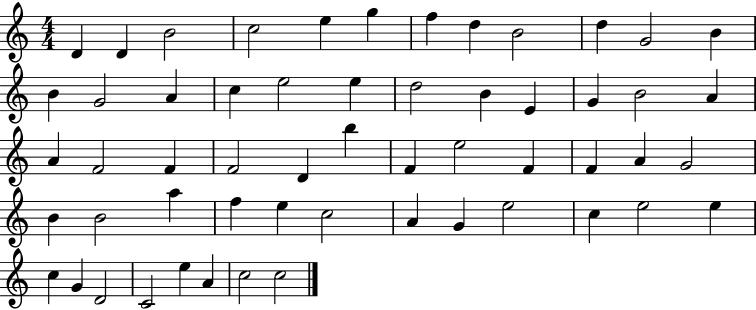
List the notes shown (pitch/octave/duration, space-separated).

D4/q D4/q B4/h C5/h E5/q G5/q F5/q D5/q B4/h D5/q G4/h B4/q B4/q G4/h A4/q C5/q E5/h E5/q D5/h B4/q E4/q G4/q B4/h A4/q A4/q F4/h F4/q F4/h D4/q B5/q F4/q E5/h F4/q F4/q A4/q G4/h B4/q B4/h A5/q F5/q E5/q C5/h A4/q G4/q E5/h C5/q E5/h E5/q C5/q G4/q D4/h C4/h E5/q A4/q C5/h C5/h